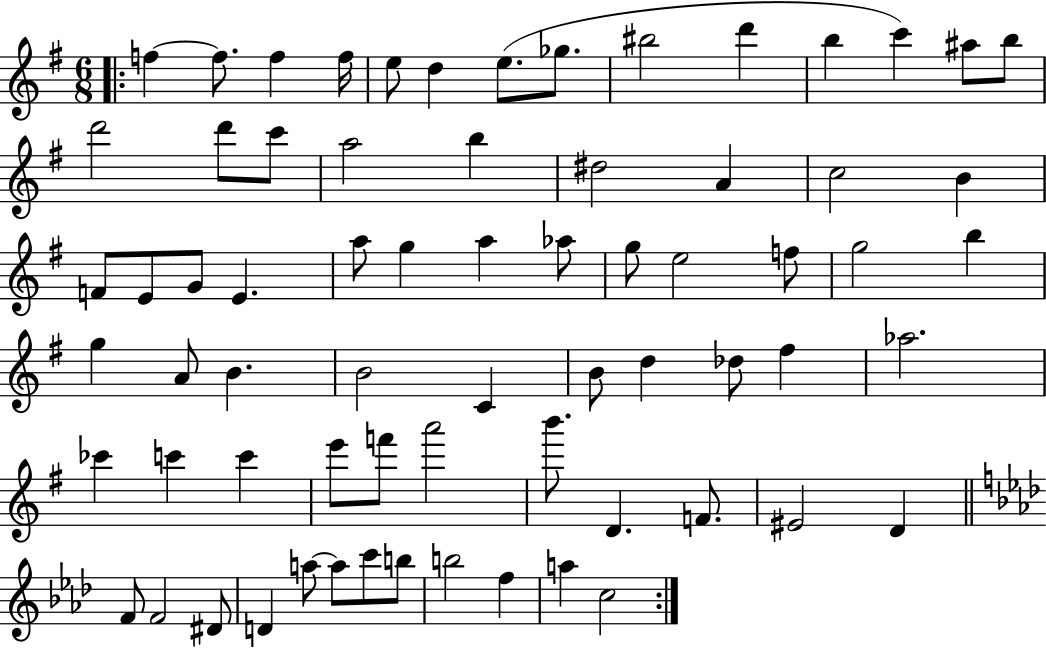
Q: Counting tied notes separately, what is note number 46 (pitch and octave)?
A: Ab5